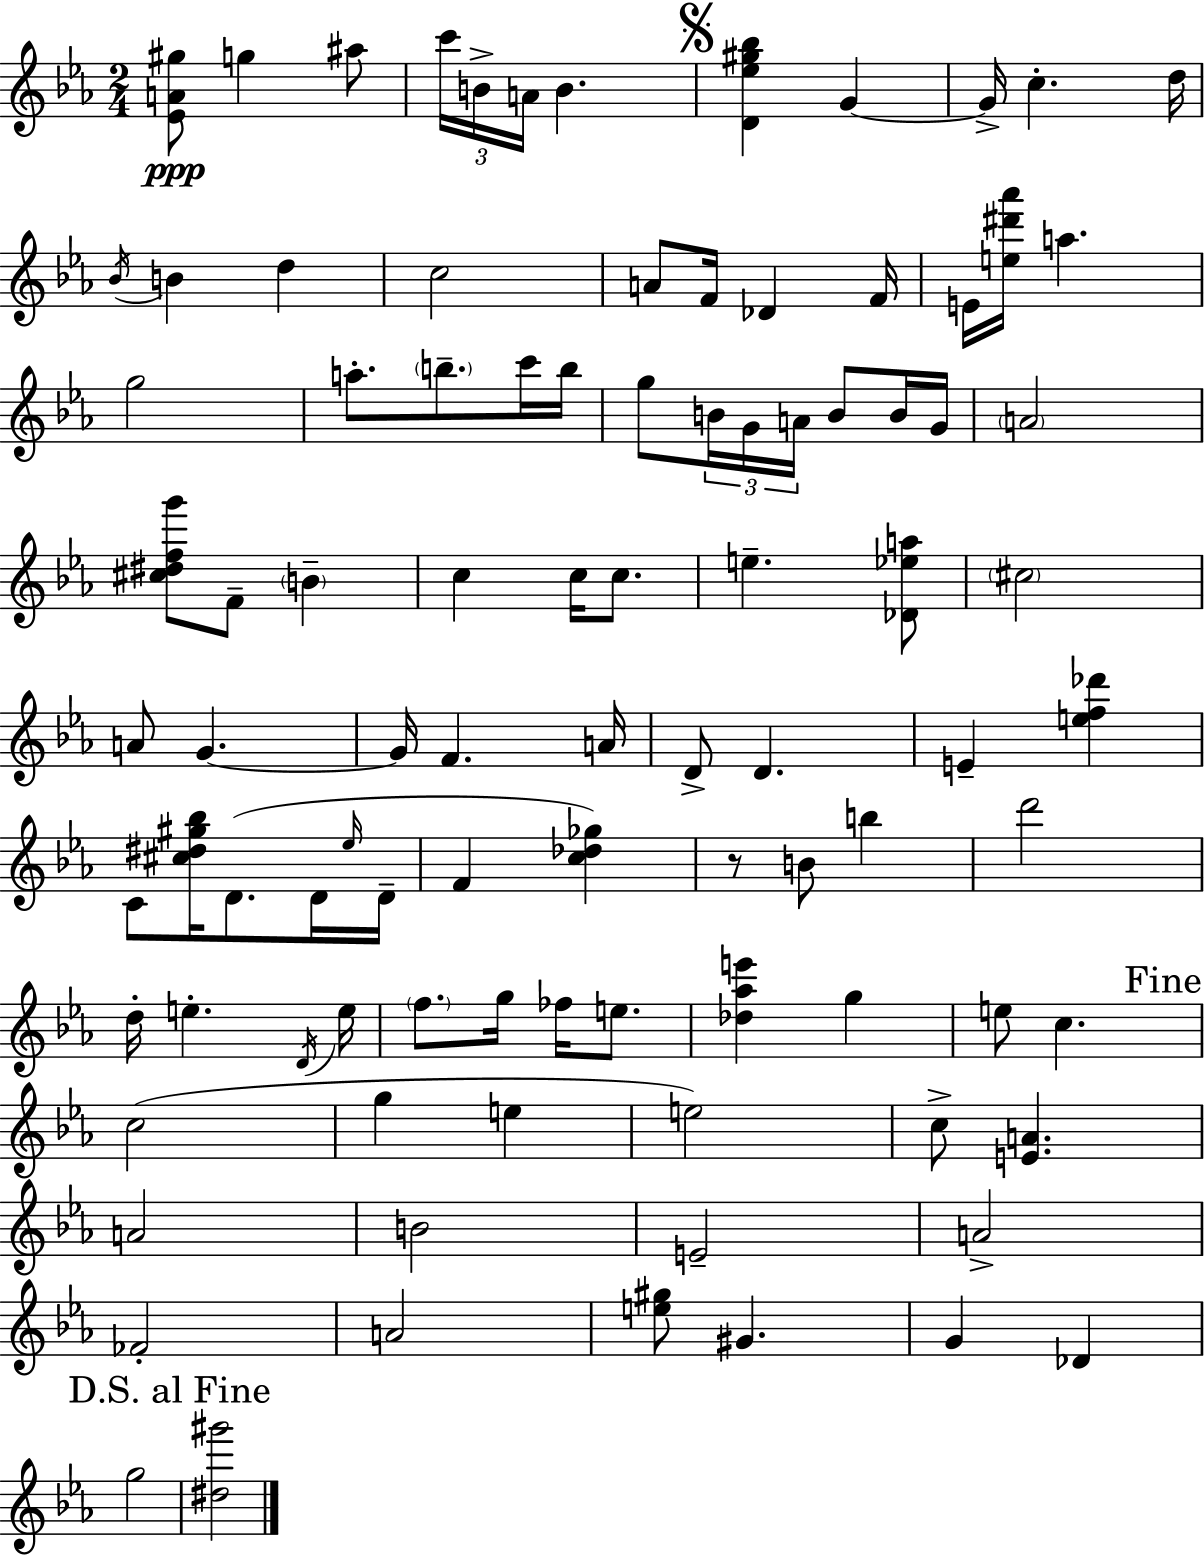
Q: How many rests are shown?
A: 1